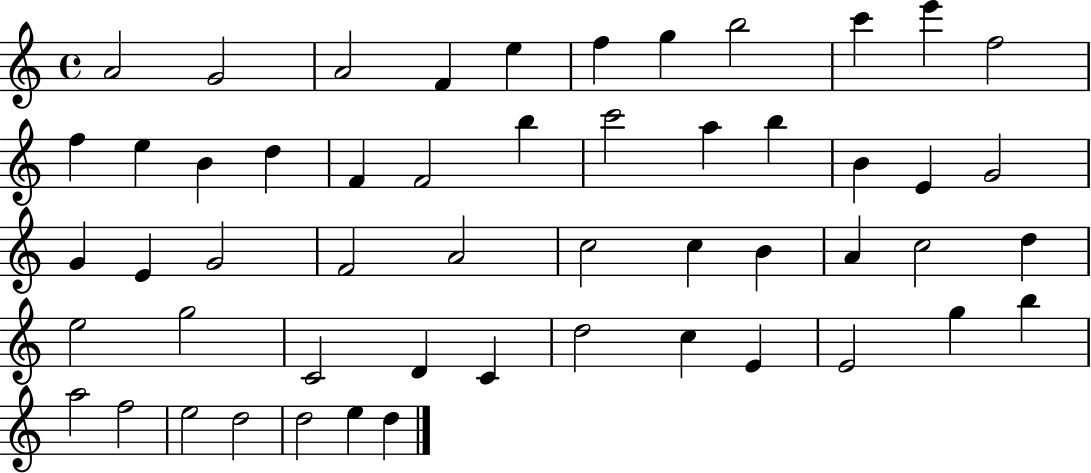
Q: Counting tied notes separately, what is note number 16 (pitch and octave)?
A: F4